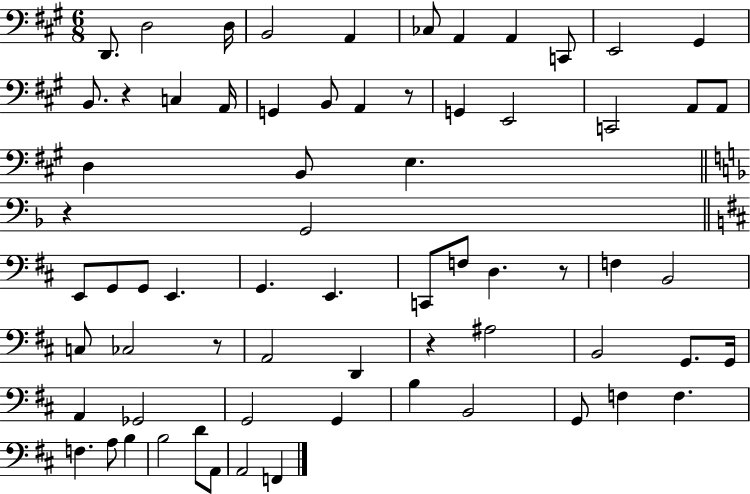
D2/e. D3/h D3/s B2/h A2/q Cb3/e A2/q A2/q C2/e E2/h G#2/q B2/e. R/q C3/q A2/s G2/q B2/e A2/q R/e G2/q E2/h C2/h A2/e A2/e D3/q B2/e E3/q. R/q G2/h E2/e G2/e G2/e E2/q. G2/q. E2/q. C2/e F3/e D3/q. R/e F3/q B2/h C3/e Cb3/h R/e A2/h D2/q R/q A#3/h B2/h G2/e. G2/s A2/q Gb2/h G2/h G2/q B3/q B2/h G2/e F3/q F3/q. F3/q. A3/e B3/q B3/h D4/e A2/e A2/h F2/q